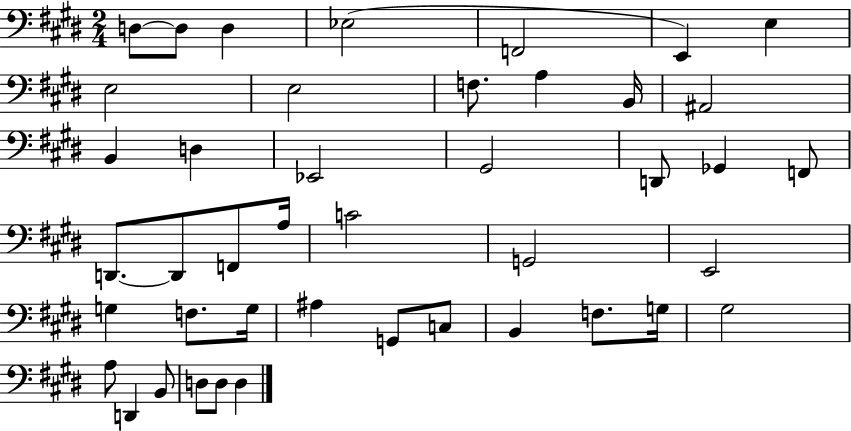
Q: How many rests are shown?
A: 0